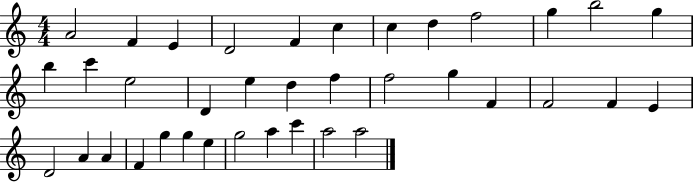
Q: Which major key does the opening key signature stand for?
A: C major